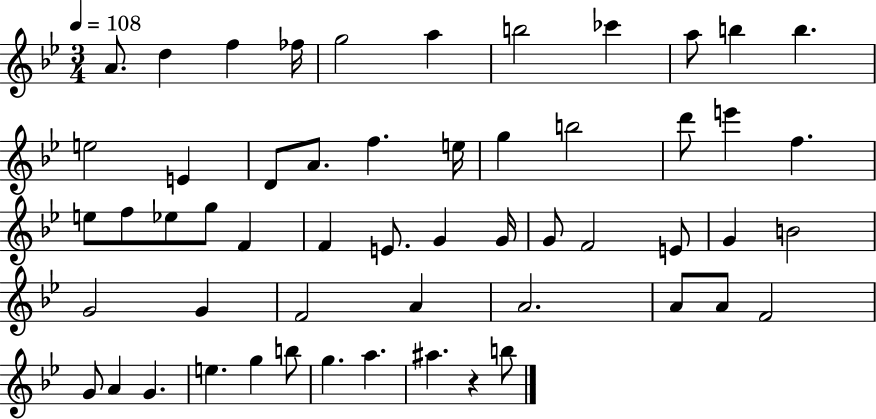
X:1
T:
M:3/4
L:1/8
Q:1/4=108
K:Bb
A3/2 d2 f2 _f/2 | g4 a2 | =b4 _c'2 | a =b2 =b3 |
=e4 =E2 | D A3/2 f3 =e/2 | g2 =b4 | d' =e'2 f3 |
=e f _e g F2 | F2 =E3/2 G2 G/2 | G F4 =E | G2 =B4 |
G4 G2 | F4 A2 | A6 | A A F4 |
G A2 G3 | =e3 g2 =b | g3 a3 | ^a3 z2 =b |]